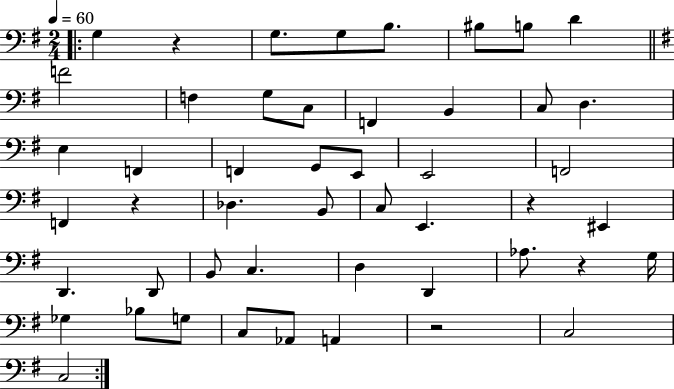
X:1
T:
M:2/4
L:1/8
Q:1/4=60
K:G clef=bass
|: G,2 z2 | G,3/2 G, B,3/2 | ^B, =B, D2 ||
K:G clef=bass
=F4 | =F,2 G, C, | =F,,2 B,,2 | C, D,3 |
E,2 =F,,2 | =F,,2 G,, E,, | E,,4 | =F,,4 |
=F,,2 z2 | _D,3 B,, | C, E,,3 | z2 ^E,,2 |
D,,3 D,, | B,, C,3 | D,2 D,,2 | _A,3/2 z2 G,/2 |
_G,2 _B, =G, | C, _A,, =A,,2 | z4 | C,4 |
C,4 :|